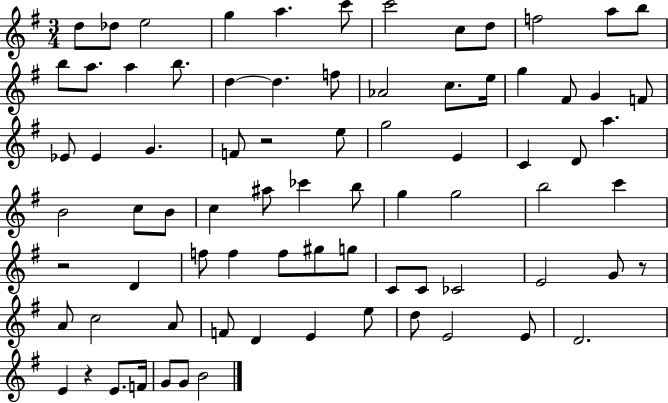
{
  \clef treble
  \numericTimeSignature
  \time 3/4
  \key g \major
  d''8 des''8 e''2 | g''4 a''4. c'''8 | c'''2 c''8 d''8 | f''2 a''8 b''8 | \break b''8 a''8. a''4 b''8. | d''4~ d''4. f''8 | aes'2 c''8. e''16 | g''4 fis'8 g'4 f'8 | \break ees'8 ees'4 g'4. | f'8 r2 e''8 | g''2 e'4 | c'4 d'8 a''4. | \break b'2 c''8 b'8 | c''4 ais''8 ces'''4 b''8 | g''4 g''2 | b''2 c'''4 | \break r2 d'4 | f''8 f''4 f''8 gis''8 g''8 | c'8 c'8 ces'2 | e'2 g'8 r8 | \break a'8 c''2 a'8 | f'8 d'4 e'4 e''8 | d''8 e'2 e'8 | d'2. | \break e'4 r4 e'8. f'16 | g'8 g'8 b'2 | \bar "|."
}